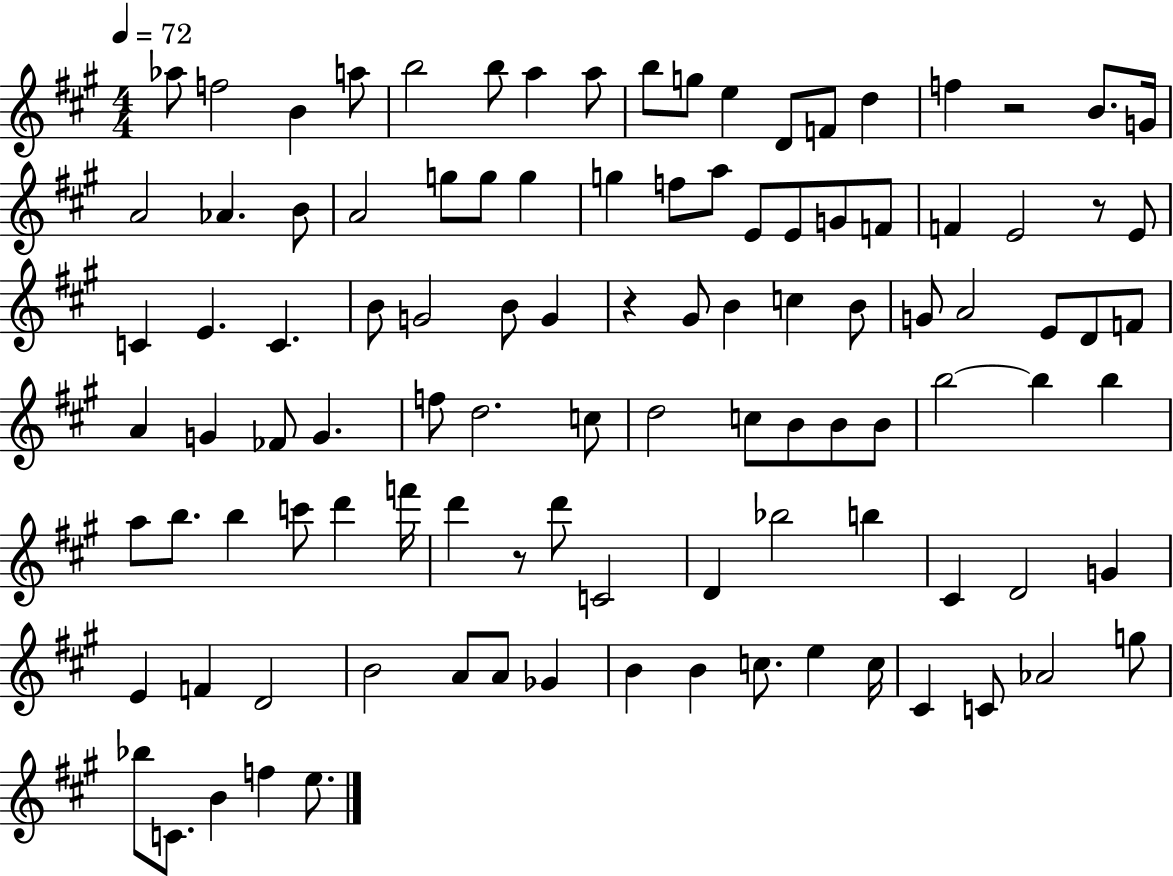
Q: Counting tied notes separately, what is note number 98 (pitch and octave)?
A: C4